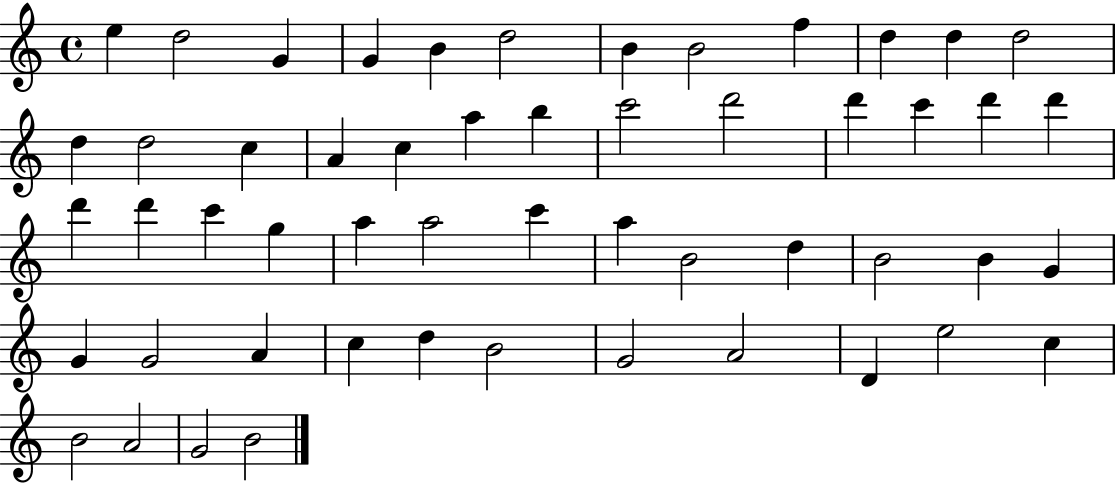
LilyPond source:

{
  \clef treble
  \time 4/4
  \defaultTimeSignature
  \key c \major
  e''4 d''2 g'4 | g'4 b'4 d''2 | b'4 b'2 f''4 | d''4 d''4 d''2 | \break d''4 d''2 c''4 | a'4 c''4 a''4 b''4 | c'''2 d'''2 | d'''4 c'''4 d'''4 d'''4 | \break d'''4 d'''4 c'''4 g''4 | a''4 a''2 c'''4 | a''4 b'2 d''4 | b'2 b'4 g'4 | \break g'4 g'2 a'4 | c''4 d''4 b'2 | g'2 a'2 | d'4 e''2 c''4 | \break b'2 a'2 | g'2 b'2 | \bar "|."
}